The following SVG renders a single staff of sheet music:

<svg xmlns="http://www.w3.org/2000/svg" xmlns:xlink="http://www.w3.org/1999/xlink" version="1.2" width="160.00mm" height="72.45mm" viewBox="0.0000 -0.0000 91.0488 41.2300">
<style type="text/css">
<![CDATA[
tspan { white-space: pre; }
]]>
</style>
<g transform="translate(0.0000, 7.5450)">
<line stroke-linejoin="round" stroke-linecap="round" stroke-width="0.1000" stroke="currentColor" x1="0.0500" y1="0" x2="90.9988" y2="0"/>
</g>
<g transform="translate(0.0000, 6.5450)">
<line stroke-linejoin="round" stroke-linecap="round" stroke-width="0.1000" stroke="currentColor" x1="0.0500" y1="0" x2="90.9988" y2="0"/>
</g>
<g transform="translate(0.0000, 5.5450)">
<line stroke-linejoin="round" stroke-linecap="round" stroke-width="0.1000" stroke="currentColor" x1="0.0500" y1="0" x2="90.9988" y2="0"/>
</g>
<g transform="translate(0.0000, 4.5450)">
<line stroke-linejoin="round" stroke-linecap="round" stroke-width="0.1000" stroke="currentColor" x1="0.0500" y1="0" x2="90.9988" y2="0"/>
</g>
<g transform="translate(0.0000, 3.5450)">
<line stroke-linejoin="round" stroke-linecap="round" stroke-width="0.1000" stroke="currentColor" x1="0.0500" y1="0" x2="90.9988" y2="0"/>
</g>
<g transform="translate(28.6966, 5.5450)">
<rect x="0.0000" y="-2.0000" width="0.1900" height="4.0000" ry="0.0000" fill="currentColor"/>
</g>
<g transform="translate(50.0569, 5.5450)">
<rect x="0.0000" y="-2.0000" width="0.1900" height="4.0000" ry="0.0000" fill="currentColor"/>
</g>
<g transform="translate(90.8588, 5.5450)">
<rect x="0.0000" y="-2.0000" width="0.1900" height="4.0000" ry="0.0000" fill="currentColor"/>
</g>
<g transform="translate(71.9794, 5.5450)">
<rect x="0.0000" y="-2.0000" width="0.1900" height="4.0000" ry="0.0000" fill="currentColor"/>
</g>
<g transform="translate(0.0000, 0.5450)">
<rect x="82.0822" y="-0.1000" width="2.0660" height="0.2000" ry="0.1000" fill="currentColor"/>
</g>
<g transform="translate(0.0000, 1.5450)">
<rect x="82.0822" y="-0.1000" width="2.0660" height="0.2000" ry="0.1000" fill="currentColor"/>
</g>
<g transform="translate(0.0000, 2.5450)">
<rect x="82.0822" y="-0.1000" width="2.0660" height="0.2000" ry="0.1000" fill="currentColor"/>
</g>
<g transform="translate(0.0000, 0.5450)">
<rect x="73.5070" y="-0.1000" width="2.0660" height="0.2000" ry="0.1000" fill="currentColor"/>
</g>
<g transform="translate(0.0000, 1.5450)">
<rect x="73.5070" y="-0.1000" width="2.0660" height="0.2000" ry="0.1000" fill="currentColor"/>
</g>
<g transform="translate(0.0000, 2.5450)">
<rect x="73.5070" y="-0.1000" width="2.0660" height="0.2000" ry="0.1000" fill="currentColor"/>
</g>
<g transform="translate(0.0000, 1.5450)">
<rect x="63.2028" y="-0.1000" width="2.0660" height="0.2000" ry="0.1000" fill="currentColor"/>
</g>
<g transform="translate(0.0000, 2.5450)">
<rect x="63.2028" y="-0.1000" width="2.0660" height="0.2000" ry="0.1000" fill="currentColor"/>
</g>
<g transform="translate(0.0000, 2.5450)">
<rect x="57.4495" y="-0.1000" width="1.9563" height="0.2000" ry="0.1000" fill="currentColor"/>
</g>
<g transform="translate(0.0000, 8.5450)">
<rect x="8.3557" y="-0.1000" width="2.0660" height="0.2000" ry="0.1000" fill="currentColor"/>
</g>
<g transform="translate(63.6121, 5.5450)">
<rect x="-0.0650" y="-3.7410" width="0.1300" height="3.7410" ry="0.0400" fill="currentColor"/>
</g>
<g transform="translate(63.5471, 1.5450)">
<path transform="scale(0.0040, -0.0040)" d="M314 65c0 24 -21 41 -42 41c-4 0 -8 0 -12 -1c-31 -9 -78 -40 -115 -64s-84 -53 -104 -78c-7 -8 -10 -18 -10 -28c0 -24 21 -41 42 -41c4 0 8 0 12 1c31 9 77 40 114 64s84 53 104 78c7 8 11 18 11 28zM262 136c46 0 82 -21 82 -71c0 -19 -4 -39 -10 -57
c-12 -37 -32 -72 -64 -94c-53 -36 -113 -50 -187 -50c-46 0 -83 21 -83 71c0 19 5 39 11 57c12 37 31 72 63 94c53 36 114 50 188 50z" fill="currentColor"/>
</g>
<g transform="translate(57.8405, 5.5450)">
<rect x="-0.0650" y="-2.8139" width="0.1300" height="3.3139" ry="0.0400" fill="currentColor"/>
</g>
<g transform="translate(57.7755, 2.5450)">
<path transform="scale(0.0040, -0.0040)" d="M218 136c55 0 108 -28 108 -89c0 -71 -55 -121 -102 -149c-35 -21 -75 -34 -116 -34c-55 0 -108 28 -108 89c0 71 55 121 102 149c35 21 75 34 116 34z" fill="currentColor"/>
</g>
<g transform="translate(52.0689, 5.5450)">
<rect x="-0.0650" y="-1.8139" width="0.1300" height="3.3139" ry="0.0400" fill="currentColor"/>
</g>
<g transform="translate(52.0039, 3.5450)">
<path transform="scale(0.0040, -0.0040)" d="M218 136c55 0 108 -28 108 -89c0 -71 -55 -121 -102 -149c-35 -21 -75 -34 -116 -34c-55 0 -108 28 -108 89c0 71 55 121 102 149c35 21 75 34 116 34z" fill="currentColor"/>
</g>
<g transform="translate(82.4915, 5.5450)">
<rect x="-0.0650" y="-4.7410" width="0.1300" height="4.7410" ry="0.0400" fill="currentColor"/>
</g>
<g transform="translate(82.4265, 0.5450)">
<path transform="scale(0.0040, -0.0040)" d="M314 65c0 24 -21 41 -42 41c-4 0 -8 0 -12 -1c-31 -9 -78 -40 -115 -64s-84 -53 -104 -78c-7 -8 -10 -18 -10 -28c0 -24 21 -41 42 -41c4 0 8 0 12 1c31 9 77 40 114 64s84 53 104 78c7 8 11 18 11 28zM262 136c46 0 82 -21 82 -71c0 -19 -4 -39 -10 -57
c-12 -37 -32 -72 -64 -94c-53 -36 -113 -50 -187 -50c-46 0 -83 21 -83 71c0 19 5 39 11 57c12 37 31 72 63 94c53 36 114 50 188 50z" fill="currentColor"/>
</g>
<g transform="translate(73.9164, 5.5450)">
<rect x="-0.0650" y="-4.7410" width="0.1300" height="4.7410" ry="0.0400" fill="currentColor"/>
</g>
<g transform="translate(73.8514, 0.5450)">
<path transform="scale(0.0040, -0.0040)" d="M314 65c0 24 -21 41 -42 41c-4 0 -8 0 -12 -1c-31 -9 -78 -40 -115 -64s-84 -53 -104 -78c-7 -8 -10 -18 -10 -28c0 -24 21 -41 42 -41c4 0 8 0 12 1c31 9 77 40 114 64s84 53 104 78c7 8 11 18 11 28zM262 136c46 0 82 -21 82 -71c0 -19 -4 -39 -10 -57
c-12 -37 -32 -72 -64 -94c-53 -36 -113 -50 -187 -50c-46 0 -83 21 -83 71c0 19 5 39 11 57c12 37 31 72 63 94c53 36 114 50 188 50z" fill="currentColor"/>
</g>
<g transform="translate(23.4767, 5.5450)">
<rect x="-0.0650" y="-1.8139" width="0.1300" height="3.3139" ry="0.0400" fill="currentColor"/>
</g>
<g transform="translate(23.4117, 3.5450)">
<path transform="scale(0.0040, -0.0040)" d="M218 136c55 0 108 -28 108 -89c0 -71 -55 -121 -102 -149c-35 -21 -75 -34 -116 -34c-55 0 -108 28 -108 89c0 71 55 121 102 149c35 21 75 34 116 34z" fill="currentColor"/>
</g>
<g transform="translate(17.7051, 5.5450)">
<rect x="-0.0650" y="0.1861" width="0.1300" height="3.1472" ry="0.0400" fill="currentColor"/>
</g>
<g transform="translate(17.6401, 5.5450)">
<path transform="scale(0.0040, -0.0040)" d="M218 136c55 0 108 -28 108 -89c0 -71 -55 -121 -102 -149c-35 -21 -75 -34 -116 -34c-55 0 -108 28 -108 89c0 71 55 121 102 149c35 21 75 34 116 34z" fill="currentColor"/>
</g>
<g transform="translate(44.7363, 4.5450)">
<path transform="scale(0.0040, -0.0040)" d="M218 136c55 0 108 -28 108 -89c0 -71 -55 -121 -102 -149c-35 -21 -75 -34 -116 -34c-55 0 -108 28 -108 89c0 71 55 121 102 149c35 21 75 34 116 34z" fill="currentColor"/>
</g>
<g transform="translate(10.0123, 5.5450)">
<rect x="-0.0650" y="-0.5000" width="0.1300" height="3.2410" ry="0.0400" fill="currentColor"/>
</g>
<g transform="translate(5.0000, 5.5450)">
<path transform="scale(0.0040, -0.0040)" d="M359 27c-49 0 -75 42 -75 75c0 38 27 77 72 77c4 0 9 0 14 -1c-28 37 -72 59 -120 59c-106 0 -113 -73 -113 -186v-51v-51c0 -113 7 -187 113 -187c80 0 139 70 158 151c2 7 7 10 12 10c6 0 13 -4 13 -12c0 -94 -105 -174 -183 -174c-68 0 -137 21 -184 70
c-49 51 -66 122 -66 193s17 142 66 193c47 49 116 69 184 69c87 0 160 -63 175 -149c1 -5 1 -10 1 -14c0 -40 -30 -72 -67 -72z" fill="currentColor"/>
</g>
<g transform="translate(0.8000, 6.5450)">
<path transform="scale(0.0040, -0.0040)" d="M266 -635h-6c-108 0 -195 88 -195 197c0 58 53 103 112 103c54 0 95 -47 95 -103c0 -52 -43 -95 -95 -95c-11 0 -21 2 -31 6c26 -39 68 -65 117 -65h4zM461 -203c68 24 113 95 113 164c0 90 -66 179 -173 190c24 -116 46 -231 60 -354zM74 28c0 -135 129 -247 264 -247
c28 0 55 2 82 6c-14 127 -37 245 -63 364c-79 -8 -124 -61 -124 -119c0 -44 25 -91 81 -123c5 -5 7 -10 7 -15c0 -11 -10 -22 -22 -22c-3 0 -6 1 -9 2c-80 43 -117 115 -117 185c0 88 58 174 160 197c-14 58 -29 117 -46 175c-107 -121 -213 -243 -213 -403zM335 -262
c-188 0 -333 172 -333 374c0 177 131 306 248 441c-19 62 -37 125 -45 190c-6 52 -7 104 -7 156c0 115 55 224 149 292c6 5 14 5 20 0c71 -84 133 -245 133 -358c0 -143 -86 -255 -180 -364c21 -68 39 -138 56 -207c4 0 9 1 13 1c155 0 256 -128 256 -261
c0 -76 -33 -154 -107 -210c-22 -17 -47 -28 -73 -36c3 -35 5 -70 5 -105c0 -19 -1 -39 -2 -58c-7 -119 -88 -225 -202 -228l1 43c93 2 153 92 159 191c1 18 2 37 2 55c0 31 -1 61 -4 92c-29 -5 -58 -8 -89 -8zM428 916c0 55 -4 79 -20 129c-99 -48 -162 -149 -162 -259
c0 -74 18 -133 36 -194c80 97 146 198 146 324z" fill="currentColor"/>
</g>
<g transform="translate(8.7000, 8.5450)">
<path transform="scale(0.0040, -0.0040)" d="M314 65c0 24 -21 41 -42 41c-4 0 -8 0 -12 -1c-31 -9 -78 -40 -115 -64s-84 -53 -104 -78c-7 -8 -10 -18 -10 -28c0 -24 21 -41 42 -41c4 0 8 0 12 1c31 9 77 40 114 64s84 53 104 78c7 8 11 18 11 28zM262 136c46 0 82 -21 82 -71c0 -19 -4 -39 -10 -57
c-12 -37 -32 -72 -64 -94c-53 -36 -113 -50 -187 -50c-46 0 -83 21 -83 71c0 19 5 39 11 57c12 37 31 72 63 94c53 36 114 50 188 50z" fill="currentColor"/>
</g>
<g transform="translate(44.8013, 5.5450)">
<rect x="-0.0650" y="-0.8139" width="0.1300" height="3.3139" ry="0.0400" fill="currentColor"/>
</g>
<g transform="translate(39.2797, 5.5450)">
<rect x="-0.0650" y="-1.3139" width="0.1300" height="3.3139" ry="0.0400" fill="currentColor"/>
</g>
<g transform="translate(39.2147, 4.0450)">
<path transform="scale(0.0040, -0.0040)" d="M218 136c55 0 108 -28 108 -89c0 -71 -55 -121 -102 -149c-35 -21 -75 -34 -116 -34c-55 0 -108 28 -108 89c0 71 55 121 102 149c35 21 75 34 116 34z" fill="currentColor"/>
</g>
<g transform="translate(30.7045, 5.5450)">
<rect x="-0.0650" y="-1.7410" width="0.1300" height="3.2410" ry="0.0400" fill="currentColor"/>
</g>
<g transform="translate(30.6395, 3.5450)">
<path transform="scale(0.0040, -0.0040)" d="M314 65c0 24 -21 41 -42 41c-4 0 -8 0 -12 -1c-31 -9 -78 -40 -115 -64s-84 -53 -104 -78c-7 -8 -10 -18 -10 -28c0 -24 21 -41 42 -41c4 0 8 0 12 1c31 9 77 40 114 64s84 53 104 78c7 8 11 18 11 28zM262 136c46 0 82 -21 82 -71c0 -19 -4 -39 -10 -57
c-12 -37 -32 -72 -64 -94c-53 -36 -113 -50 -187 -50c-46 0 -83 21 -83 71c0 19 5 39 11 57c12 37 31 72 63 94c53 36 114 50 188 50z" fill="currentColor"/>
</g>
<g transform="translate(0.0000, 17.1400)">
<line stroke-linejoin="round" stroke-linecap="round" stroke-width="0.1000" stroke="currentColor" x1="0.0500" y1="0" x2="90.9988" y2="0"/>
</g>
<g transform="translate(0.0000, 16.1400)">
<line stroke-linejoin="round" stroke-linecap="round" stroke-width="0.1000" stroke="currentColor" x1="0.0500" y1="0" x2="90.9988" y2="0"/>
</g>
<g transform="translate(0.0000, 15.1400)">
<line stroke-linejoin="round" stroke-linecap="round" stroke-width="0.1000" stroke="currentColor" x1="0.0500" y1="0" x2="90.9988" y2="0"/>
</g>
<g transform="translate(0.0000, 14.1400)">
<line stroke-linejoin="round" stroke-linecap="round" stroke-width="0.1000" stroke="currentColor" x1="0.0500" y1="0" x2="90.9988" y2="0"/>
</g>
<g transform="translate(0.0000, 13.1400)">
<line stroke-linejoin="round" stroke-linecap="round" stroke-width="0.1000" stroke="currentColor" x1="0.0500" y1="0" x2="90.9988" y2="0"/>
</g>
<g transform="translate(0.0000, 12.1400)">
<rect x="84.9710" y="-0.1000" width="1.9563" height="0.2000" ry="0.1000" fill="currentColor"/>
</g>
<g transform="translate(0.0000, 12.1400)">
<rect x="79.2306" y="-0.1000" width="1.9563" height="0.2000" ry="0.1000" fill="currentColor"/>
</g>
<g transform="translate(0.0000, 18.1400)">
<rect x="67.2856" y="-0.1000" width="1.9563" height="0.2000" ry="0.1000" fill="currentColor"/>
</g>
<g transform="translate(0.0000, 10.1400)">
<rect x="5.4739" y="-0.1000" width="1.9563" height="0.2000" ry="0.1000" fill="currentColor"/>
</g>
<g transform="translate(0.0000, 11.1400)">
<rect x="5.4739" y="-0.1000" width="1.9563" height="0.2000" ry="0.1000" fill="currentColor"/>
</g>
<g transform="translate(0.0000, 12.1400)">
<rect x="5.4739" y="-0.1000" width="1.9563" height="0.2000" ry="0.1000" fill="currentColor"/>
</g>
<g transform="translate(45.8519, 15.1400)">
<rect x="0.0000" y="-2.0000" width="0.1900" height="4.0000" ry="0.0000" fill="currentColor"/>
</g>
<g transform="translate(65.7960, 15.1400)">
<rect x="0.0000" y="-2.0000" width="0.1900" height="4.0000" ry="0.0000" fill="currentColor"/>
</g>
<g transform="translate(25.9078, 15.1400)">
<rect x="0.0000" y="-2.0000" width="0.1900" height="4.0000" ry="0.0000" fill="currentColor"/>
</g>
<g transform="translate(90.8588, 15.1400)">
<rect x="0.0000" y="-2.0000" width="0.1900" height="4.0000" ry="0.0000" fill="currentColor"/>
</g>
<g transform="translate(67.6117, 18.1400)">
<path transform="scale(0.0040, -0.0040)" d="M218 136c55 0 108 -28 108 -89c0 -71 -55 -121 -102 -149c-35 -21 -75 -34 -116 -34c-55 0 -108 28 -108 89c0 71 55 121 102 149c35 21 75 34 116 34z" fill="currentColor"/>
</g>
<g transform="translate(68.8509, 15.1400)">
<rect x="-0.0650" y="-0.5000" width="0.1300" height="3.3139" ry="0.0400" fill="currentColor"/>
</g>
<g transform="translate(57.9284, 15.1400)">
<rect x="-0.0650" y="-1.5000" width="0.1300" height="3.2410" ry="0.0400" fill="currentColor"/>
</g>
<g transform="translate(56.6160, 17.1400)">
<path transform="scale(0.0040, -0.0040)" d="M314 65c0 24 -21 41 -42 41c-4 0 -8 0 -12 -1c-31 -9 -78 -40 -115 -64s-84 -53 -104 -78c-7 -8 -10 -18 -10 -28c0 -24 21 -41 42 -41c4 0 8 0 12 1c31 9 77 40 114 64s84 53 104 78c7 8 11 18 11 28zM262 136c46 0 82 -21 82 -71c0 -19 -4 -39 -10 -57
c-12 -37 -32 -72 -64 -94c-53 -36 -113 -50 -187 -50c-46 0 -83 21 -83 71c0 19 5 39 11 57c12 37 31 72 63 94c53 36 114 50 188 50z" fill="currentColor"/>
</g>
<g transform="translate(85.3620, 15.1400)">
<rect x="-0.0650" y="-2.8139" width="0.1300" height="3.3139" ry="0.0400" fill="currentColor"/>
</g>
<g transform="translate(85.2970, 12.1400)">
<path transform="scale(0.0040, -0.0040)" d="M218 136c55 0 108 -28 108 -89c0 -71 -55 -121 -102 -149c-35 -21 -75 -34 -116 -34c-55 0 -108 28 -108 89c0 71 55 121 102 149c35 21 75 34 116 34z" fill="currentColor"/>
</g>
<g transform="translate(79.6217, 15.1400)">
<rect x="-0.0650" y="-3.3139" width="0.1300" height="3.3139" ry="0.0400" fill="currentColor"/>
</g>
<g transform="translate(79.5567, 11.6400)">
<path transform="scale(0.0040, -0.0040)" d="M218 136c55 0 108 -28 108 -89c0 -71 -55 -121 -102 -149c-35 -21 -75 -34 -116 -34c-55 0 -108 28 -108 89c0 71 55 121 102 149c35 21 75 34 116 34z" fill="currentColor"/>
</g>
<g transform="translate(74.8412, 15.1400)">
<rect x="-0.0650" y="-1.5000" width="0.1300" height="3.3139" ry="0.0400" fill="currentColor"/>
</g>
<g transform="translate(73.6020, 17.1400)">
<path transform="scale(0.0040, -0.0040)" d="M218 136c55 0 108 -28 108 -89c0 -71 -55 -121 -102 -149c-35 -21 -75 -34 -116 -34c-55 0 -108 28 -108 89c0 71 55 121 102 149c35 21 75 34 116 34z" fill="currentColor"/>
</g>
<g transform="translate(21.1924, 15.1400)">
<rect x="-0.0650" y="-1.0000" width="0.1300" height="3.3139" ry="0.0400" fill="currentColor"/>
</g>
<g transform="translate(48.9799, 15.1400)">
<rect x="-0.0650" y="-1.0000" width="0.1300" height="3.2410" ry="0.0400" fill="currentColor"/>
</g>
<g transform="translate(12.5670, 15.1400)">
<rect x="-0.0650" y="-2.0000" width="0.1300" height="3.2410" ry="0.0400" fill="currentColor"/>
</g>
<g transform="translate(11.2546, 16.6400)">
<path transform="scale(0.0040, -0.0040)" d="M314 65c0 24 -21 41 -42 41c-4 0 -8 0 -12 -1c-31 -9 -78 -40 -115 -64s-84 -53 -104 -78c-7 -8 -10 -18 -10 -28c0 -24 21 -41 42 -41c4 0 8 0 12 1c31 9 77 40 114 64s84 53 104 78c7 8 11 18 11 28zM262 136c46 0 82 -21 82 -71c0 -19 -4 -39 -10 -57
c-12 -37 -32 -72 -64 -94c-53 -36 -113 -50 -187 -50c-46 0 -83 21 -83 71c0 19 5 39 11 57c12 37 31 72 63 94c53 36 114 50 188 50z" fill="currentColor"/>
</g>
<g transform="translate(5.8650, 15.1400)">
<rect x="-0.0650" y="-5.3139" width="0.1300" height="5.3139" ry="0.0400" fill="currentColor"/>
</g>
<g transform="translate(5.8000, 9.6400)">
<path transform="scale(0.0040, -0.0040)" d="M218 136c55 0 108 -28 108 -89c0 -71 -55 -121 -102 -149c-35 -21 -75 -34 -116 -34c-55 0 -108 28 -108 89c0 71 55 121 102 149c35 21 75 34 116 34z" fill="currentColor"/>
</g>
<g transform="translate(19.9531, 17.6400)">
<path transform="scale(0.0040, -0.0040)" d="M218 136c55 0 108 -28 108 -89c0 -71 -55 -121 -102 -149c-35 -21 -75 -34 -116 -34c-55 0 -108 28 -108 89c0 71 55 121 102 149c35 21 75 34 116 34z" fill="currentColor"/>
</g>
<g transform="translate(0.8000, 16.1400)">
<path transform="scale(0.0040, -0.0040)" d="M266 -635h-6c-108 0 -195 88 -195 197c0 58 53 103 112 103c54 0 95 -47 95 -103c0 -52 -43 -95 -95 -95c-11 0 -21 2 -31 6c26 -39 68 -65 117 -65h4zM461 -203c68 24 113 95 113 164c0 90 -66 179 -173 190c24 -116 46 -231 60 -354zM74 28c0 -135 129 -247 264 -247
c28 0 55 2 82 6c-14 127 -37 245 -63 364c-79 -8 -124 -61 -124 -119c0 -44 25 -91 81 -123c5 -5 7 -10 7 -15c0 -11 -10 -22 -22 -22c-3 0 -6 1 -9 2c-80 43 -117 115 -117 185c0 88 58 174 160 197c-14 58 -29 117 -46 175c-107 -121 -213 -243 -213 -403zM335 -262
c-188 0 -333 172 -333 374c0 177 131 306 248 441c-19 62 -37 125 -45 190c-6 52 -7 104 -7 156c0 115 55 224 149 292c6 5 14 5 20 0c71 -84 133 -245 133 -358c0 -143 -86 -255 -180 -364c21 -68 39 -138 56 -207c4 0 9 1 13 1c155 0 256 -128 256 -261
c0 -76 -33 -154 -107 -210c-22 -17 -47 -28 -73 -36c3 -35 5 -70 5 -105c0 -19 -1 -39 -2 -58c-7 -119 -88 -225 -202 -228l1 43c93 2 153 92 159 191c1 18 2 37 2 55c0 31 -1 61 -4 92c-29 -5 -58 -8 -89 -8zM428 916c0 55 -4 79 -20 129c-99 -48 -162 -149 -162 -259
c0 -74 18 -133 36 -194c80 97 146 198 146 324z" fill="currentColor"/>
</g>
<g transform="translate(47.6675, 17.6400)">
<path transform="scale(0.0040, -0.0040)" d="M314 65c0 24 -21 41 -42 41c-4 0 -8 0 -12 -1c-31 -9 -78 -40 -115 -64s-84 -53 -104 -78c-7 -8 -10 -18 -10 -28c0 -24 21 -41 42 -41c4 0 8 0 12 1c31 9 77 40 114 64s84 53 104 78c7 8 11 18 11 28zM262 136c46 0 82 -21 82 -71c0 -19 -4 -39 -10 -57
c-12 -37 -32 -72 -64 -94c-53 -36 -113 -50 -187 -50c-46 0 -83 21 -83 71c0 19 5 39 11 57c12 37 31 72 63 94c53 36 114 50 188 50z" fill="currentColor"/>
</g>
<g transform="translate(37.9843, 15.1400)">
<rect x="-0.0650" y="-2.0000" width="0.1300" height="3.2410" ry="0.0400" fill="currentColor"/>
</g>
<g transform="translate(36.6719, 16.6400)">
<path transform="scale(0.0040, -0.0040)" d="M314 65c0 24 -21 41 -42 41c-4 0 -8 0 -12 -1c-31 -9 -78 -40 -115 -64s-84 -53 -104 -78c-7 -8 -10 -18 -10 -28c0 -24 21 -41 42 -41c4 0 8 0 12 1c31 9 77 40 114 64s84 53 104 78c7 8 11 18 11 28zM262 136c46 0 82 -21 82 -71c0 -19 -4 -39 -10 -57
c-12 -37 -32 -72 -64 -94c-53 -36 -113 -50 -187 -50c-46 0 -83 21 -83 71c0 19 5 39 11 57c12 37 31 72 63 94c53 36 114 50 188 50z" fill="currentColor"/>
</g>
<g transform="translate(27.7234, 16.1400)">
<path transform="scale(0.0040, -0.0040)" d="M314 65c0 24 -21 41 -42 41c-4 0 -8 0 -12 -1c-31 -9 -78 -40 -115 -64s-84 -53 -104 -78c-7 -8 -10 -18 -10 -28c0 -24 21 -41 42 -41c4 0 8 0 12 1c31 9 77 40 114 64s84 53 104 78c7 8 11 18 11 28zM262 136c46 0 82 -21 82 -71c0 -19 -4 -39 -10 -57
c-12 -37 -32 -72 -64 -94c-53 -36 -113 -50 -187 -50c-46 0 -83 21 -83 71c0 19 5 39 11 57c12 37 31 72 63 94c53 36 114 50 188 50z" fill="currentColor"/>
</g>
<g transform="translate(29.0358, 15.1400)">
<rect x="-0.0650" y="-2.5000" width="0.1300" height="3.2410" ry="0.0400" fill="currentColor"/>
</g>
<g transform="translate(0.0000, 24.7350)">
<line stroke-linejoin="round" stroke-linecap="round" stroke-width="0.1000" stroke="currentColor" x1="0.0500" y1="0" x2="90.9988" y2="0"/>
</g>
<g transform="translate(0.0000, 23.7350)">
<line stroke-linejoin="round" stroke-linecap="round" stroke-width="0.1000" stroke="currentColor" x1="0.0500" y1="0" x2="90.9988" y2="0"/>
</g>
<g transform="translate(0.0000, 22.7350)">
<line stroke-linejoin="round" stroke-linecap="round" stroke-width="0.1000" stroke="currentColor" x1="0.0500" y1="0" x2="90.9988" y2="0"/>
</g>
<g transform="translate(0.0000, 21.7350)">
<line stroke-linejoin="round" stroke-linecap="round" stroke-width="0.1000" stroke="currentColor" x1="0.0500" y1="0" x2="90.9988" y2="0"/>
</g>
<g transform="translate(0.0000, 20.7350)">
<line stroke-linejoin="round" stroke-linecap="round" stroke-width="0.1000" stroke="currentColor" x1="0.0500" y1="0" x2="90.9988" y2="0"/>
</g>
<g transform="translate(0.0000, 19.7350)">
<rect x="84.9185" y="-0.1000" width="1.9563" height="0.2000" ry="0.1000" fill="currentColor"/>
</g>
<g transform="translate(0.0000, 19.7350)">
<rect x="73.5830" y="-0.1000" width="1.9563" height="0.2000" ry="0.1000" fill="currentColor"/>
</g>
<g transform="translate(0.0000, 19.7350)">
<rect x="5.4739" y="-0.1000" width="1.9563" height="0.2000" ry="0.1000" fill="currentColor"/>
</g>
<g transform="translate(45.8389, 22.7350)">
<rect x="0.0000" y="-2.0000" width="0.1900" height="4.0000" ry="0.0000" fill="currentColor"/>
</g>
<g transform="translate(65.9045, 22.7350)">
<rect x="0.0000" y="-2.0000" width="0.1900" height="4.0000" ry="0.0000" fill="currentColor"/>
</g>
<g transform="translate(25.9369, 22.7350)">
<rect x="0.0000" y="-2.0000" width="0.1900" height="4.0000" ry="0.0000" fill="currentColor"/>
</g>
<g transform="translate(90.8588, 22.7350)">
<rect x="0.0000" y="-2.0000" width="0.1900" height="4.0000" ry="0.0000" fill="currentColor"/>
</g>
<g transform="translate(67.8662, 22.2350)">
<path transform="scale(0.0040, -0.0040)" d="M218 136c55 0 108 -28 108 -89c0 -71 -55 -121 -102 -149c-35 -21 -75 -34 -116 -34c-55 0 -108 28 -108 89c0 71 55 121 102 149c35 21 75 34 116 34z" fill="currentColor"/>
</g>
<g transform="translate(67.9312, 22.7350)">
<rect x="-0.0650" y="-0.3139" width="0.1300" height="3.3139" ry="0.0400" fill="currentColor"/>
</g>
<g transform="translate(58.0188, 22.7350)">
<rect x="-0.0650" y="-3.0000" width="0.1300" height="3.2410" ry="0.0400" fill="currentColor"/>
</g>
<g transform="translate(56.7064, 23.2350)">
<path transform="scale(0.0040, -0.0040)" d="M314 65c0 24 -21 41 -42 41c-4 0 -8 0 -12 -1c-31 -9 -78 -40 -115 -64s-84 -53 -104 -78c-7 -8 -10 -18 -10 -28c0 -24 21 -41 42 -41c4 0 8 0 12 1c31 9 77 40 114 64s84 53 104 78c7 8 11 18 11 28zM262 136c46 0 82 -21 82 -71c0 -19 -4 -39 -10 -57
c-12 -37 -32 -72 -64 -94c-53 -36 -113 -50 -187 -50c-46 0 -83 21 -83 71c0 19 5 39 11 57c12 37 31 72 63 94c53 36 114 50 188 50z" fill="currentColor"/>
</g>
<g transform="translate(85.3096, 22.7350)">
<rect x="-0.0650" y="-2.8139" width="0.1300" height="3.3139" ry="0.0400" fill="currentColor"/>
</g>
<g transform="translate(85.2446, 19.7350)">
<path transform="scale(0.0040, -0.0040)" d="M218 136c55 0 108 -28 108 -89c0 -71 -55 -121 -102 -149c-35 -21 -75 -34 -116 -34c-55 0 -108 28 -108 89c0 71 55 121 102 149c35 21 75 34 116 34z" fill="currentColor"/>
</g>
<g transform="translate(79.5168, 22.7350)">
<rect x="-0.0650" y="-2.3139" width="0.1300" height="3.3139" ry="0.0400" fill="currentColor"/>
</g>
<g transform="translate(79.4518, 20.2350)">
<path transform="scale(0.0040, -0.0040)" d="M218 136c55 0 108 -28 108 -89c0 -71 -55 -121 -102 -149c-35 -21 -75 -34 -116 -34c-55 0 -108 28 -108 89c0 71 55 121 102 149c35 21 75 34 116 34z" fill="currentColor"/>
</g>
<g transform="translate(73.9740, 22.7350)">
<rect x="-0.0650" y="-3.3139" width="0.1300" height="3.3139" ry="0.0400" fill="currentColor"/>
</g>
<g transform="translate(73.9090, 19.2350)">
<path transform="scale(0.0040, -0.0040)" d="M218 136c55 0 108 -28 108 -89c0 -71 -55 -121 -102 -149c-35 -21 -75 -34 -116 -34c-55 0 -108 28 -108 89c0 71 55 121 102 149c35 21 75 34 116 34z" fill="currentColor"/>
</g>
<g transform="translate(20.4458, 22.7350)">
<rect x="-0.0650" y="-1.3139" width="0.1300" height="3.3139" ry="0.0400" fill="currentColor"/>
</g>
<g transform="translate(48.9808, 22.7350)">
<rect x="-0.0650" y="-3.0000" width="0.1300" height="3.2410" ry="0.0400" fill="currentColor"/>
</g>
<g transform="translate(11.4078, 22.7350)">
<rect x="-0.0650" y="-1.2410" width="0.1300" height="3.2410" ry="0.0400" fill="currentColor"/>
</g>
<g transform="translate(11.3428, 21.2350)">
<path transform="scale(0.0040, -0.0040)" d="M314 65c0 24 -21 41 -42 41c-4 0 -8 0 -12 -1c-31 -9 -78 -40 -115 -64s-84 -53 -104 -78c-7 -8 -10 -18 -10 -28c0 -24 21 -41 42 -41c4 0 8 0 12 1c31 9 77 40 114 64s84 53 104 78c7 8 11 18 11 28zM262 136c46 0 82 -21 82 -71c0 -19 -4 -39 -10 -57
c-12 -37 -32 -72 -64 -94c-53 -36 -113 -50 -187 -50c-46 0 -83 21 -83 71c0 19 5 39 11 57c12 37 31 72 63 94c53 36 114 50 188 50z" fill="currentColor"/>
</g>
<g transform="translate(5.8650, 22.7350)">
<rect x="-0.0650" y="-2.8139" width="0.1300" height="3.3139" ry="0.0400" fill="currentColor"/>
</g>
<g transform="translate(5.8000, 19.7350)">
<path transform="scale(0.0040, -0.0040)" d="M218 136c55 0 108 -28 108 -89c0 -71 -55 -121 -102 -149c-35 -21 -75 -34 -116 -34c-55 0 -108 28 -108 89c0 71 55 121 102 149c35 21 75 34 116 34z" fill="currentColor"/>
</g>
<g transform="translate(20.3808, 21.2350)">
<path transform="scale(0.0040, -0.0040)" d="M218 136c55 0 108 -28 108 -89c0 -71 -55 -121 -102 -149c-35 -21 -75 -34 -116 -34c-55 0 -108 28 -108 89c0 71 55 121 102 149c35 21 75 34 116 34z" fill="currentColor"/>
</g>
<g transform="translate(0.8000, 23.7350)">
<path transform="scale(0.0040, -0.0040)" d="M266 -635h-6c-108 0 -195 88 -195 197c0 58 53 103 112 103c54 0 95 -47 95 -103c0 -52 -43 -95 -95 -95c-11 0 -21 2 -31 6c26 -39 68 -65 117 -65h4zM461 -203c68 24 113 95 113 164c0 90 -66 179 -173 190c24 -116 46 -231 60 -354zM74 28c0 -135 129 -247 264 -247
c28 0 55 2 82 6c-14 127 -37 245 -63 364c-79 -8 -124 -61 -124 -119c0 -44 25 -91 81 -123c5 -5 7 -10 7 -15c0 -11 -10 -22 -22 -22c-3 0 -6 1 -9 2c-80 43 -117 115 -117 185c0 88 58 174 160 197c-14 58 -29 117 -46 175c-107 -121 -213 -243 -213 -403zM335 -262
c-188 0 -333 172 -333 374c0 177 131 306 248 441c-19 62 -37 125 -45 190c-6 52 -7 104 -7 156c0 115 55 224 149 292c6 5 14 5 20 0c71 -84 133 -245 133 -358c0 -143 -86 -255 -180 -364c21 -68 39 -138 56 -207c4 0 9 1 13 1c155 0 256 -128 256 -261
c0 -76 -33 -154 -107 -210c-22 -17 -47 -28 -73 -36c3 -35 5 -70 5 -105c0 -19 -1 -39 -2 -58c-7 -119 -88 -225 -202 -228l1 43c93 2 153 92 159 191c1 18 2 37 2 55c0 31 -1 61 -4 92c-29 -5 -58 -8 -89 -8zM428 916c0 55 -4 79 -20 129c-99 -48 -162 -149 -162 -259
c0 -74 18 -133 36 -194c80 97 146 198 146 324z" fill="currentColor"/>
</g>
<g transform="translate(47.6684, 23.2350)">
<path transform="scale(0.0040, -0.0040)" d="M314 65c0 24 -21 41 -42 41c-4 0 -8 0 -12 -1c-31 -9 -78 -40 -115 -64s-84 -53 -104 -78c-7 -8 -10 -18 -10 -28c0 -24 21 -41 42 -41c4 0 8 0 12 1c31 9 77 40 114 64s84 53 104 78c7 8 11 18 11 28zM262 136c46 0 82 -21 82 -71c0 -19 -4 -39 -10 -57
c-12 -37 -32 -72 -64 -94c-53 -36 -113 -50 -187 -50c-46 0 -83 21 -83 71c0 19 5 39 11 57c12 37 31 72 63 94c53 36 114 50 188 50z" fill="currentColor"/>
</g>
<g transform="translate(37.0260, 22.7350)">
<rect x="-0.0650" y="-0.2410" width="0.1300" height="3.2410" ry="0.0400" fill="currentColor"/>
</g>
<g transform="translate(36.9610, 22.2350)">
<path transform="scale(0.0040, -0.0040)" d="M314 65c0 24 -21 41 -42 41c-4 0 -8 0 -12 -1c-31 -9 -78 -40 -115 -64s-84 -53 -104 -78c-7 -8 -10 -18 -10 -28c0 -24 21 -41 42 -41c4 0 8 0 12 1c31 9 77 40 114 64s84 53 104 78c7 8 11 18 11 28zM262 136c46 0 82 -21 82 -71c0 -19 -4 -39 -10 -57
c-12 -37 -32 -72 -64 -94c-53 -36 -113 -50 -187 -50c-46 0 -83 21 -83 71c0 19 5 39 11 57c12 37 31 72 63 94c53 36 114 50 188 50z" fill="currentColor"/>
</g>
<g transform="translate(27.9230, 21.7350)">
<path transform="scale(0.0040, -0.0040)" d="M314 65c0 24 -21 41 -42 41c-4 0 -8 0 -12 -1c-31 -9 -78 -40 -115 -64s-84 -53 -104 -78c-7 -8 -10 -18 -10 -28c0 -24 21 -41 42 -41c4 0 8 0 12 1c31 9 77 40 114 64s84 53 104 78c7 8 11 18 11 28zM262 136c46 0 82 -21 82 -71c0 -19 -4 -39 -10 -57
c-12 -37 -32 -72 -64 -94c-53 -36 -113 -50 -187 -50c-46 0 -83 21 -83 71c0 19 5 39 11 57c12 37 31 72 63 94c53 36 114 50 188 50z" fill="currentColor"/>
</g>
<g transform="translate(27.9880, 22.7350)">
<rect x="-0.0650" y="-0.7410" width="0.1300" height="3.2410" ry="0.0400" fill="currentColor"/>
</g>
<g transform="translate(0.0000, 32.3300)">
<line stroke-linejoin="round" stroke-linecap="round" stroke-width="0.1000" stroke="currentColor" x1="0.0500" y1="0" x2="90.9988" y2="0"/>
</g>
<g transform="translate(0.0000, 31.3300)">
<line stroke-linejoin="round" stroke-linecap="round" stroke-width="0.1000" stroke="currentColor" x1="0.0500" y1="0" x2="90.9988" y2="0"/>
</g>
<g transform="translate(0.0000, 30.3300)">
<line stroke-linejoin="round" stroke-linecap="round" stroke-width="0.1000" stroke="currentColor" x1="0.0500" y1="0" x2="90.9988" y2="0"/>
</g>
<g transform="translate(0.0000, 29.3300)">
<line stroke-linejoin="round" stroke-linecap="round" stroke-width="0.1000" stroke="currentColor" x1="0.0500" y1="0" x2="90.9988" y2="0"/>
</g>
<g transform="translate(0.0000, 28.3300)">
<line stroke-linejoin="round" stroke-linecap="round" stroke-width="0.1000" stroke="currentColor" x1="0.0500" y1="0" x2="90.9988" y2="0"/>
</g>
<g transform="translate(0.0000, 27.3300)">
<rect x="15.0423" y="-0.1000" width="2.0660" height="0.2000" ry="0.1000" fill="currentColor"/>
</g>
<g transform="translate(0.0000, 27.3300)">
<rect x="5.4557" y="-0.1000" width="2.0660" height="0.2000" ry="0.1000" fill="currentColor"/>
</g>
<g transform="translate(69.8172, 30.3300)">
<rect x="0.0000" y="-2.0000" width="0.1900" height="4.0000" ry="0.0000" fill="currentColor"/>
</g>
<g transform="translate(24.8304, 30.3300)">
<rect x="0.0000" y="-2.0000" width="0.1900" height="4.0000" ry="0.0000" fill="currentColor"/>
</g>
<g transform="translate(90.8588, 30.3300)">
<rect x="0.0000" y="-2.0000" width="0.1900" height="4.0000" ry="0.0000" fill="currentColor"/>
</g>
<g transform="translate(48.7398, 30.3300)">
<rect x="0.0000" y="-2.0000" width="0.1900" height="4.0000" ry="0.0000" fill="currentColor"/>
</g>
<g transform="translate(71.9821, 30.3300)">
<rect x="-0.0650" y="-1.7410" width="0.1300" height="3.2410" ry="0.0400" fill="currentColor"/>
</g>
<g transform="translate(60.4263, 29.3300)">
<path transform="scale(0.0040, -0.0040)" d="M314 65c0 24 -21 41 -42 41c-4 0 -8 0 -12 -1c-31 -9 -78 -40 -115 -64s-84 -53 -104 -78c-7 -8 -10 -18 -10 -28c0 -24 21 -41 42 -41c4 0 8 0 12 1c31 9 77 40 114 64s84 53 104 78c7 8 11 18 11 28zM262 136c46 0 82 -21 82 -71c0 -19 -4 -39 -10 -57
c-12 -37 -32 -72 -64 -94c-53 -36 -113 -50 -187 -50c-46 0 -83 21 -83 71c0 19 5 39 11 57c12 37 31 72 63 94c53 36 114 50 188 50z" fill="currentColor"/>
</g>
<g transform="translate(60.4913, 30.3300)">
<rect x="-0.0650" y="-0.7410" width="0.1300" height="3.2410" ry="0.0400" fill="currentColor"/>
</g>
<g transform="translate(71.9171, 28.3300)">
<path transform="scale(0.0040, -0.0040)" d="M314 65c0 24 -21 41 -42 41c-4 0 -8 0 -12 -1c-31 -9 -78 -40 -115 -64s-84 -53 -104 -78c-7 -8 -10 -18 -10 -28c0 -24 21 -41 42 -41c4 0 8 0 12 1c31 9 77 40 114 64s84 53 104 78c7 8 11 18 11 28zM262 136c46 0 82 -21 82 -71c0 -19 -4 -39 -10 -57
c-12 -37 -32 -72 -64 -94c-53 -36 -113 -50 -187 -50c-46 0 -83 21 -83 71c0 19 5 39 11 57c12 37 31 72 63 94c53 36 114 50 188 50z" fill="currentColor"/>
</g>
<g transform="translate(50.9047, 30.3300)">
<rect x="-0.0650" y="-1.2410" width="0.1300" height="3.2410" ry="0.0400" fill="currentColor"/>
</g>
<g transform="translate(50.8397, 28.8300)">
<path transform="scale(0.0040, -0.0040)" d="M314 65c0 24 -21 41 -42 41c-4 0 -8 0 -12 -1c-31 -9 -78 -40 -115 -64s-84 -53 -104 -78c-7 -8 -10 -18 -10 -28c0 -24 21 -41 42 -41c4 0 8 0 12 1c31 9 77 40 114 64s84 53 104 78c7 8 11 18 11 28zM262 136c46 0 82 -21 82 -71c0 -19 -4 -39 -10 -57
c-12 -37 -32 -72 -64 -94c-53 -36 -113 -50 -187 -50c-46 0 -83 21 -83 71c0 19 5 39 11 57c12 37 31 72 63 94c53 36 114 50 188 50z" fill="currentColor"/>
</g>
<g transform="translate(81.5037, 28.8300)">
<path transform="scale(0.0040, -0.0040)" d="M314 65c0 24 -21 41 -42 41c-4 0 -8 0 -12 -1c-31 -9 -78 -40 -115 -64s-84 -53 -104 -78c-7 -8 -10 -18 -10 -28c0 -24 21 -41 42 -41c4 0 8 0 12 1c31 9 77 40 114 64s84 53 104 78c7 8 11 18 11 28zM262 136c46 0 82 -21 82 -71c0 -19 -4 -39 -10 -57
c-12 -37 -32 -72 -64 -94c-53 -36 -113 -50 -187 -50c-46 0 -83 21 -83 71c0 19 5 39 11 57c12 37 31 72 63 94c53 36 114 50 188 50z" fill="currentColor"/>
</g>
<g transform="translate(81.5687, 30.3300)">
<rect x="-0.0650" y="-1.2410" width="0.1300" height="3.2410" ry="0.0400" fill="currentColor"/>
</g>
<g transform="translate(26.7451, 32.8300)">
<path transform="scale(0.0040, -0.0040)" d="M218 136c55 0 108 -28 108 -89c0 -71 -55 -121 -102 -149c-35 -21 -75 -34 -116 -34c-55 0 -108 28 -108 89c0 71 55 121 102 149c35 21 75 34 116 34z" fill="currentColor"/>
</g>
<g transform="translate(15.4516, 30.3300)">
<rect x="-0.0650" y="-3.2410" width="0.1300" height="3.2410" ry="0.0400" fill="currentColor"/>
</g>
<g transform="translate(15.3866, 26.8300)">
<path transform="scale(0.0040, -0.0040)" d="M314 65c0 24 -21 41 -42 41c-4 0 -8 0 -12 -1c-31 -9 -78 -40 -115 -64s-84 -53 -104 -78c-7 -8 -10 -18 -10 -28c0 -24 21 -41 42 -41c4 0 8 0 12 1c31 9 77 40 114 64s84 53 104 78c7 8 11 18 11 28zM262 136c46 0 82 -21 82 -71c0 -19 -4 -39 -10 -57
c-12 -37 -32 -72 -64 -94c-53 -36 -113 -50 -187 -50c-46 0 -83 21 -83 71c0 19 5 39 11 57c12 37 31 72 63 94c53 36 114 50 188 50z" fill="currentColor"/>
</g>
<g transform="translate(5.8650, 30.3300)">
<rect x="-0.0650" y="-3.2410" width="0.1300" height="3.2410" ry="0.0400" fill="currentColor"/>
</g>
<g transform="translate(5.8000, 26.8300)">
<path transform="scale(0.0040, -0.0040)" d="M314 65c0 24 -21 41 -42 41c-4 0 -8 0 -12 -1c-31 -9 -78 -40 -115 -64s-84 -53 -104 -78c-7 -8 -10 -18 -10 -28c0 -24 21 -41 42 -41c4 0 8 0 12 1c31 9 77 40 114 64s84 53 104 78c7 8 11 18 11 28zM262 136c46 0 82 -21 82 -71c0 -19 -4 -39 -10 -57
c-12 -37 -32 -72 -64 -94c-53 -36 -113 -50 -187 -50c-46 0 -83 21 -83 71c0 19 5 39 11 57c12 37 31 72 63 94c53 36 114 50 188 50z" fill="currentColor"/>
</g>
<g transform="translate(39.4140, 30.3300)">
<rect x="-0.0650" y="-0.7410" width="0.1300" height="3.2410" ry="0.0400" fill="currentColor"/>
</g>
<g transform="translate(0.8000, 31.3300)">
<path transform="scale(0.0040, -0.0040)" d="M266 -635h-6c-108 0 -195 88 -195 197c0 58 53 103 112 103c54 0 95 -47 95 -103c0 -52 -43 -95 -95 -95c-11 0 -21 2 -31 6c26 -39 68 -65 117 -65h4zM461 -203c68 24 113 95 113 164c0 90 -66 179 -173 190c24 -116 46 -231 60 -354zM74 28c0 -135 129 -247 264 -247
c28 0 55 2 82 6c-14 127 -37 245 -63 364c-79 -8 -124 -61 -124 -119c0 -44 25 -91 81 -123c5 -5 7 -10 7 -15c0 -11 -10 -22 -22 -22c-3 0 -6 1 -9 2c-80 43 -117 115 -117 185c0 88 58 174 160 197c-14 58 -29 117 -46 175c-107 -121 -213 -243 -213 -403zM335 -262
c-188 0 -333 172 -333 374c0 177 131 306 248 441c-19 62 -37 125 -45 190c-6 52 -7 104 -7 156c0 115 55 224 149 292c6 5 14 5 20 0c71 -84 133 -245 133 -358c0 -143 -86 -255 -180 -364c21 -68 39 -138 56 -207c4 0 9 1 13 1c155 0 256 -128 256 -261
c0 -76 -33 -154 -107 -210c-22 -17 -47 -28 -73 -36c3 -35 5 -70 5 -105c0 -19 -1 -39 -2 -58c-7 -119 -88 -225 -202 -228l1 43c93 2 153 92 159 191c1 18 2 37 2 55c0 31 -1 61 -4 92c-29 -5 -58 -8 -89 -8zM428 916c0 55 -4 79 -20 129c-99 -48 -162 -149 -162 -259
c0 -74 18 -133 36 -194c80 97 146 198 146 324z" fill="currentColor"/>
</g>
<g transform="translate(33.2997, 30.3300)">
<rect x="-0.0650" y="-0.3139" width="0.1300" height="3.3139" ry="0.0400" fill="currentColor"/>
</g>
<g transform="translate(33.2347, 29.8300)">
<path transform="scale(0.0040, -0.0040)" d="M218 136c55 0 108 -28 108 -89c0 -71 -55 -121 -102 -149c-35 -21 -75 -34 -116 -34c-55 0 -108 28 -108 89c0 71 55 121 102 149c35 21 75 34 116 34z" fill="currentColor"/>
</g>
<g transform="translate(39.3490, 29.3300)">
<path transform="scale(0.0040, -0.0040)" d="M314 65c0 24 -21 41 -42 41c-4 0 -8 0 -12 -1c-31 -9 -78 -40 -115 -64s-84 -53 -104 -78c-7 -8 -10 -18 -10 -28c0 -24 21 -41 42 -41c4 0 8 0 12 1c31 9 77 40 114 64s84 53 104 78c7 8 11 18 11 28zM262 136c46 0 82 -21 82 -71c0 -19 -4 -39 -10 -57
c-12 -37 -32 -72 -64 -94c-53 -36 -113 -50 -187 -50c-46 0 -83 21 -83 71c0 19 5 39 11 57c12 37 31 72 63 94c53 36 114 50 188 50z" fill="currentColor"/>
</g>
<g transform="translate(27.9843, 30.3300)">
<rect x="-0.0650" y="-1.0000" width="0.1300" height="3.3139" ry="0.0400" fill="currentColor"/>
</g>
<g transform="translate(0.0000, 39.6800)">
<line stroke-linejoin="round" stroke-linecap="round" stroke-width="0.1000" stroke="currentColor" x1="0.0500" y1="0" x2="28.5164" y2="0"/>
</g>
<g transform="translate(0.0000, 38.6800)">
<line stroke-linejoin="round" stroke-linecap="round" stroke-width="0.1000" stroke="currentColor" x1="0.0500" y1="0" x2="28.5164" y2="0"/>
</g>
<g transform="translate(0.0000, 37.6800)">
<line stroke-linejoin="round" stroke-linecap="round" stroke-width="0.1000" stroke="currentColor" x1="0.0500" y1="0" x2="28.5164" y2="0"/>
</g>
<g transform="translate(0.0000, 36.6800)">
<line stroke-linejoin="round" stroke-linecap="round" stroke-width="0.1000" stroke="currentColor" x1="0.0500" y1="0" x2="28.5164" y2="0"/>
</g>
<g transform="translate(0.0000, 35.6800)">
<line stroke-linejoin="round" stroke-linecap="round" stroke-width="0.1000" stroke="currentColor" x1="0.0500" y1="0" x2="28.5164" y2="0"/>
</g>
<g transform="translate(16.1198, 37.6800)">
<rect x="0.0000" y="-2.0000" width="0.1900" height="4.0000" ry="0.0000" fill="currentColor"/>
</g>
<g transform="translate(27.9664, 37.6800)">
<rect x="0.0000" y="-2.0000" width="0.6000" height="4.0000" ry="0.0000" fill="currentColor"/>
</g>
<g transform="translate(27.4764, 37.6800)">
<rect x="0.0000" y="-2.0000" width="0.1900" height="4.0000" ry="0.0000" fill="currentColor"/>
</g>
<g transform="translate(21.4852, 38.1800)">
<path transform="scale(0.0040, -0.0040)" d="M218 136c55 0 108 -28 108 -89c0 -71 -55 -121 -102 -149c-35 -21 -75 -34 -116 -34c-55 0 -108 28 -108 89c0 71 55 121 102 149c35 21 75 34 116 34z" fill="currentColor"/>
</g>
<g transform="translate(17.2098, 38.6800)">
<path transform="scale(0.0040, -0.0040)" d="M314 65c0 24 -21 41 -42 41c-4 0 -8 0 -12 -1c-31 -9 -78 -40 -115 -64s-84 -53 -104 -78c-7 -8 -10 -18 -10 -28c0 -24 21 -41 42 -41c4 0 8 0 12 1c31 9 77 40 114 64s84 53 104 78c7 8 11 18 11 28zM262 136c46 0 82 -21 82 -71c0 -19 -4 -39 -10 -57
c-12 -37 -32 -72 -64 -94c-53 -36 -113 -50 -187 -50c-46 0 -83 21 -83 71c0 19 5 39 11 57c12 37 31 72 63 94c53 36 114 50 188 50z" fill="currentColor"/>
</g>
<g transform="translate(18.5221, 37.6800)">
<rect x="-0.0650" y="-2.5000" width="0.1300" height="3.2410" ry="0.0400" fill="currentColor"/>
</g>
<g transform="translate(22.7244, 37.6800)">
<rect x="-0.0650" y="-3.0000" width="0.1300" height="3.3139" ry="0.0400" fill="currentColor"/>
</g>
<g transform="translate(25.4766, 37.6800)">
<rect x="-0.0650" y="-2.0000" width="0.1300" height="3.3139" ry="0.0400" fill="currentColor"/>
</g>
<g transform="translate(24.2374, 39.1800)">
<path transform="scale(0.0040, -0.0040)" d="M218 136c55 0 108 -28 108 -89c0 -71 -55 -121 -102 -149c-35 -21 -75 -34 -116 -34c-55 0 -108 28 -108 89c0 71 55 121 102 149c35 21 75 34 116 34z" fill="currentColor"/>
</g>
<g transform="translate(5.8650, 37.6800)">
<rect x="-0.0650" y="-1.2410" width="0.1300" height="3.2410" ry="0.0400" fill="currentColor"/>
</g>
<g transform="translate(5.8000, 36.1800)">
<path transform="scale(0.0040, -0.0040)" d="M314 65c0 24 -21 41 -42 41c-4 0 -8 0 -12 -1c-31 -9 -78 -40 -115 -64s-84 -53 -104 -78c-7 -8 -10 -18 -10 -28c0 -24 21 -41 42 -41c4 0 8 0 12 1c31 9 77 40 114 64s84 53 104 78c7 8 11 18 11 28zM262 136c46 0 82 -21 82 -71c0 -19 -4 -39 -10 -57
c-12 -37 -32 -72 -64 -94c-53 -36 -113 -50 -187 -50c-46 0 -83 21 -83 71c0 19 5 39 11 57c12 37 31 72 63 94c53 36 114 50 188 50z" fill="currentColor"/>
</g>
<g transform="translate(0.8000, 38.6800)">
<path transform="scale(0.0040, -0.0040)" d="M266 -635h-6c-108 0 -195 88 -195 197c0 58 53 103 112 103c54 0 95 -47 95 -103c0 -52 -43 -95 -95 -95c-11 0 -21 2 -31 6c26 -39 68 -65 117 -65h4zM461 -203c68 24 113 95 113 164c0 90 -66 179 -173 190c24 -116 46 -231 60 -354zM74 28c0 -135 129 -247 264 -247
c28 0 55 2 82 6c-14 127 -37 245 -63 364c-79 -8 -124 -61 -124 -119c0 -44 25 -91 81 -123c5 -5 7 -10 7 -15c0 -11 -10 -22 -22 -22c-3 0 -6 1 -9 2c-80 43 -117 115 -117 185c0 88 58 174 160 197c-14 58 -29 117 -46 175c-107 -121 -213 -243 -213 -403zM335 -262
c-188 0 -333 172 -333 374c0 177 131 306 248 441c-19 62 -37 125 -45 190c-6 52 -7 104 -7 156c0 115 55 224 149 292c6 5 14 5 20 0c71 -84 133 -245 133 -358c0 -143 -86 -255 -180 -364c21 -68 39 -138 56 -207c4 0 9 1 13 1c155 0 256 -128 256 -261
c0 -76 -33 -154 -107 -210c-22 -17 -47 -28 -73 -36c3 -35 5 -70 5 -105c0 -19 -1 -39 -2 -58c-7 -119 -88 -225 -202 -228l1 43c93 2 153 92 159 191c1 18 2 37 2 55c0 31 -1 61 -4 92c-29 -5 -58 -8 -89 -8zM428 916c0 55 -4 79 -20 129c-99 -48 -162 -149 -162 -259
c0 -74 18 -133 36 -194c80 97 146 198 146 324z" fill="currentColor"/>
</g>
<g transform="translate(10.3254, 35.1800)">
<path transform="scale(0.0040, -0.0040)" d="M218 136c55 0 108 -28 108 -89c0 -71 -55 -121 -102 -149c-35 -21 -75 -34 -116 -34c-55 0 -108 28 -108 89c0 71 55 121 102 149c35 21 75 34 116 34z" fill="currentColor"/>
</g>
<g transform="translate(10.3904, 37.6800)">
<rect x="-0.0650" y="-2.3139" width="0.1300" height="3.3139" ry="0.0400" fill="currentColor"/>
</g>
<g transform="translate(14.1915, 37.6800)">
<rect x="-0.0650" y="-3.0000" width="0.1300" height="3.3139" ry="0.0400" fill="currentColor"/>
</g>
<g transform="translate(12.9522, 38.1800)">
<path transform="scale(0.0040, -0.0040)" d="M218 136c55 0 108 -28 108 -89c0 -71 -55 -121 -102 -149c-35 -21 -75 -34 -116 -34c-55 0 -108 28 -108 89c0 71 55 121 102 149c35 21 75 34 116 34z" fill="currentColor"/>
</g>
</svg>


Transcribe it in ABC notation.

X:1
T:
M:C
L:1/8
K:C
C4 B2 f2 | f4 e2 d2 | f2 a2 c'4 | e'4 e'4 |
f'2 F4 D2 | G4 F4 | D4 E4 | C2 E2 b2 a2 |
a2 e4 e2 | d4 c4 | A4 A4 | c2 b2 g2 a2 |
b4 b4 | D2 c2 d4 | e4 d4 | f4 e4 |
e4 g2 A2 | G4 A2 F2 |]